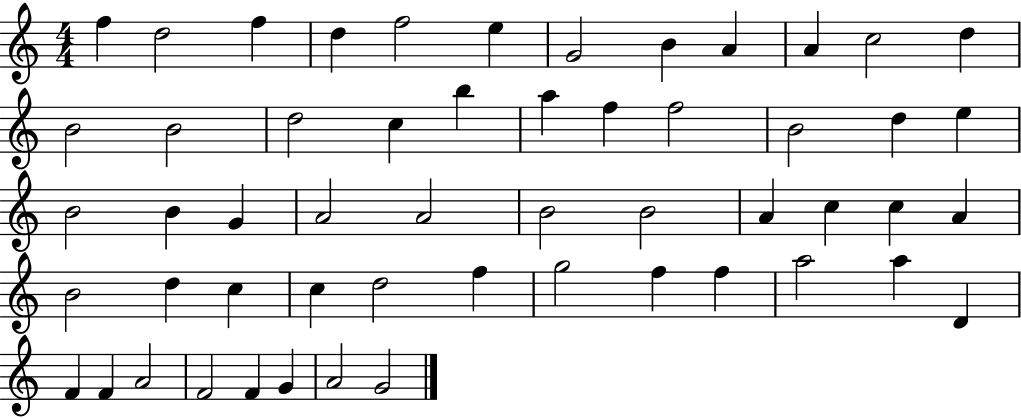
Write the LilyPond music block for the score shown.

{
  \clef treble
  \numericTimeSignature
  \time 4/4
  \key c \major
  f''4 d''2 f''4 | d''4 f''2 e''4 | g'2 b'4 a'4 | a'4 c''2 d''4 | \break b'2 b'2 | d''2 c''4 b''4 | a''4 f''4 f''2 | b'2 d''4 e''4 | \break b'2 b'4 g'4 | a'2 a'2 | b'2 b'2 | a'4 c''4 c''4 a'4 | \break b'2 d''4 c''4 | c''4 d''2 f''4 | g''2 f''4 f''4 | a''2 a''4 d'4 | \break f'4 f'4 a'2 | f'2 f'4 g'4 | a'2 g'2 | \bar "|."
}